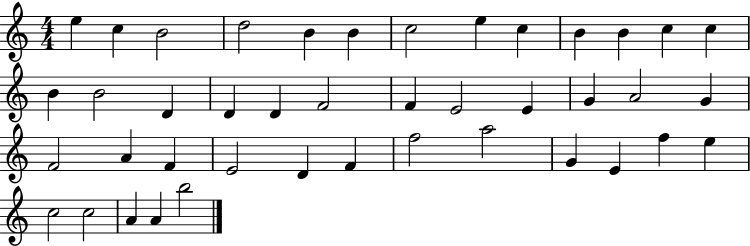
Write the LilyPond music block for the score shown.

{
  \clef treble
  \numericTimeSignature
  \time 4/4
  \key c \major
  e''4 c''4 b'2 | d''2 b'4 b'4 | c''2 e''4 c''4 | b'4 b'4 c''4 c''4 | \break b'4 b'2 d'4 | d'4 d'4 f'2 | f'4 e'2 e'4 | g'4 a'2 g'4 | \break f'2 a'4 f'4 | e'2 d'4 f'4 | f''2 a''2 | g'4 e'4 f''4 e''4 | \break c''2 c''2 | a'4 a'4 b''2 | \bar "|."
}